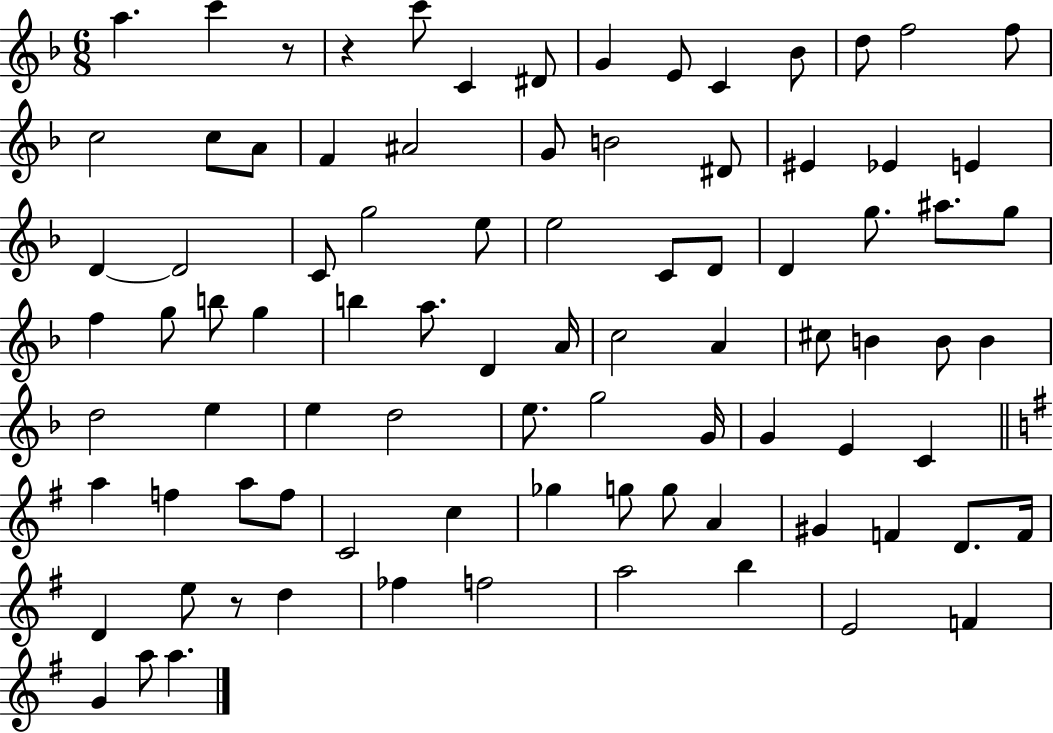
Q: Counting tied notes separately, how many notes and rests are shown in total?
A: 88